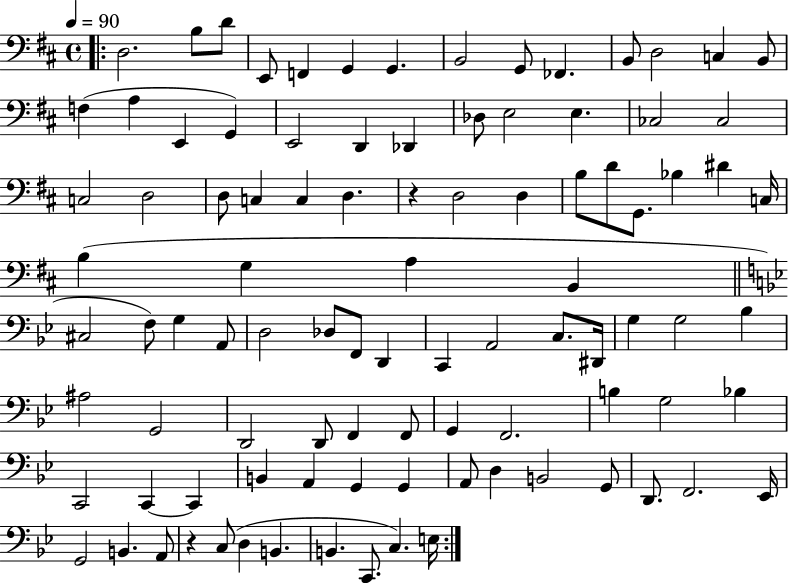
X:1
T:
M:C
L:1/8
Q:1/4=90
K:D clef=bass
|: D,6 B, D | E,, =F,,2 G,,2 G,,3 | B,,4 G,, _F,,3 | B,, D,4 =C,2 B,, |
(=F,2 A,2 E,,2 G,,2) | E,,4 D,,2 _D,,2 | _D, E,4 E,3 | _C,4 _C,4 |
=C,4 D,4 | D, =C,2 =C,2 D,3 | z2 D,4 D,2 | B, D G,,3/2 _B,2 ^D2 =C,/2 |
(B,2 G,2 A,2 B,,2 ||
K:Gm clef=bass
^C,4 F,) G,2 A,, | D,4 _D, F,, =D,,2 | C,,2 A,,4 C,3/2 ^D,,/2 | G,2 G,4 B,2 |
^A,4 G,,4 | D,,4 D,, F,,2 F,, | G,,2 F,,6 | =B,2 G,4 _B,2 |
C,,4 C,,2- C,,2 | =B,,2 A,,2 G,,2 G,,2 | A,, D,2 =B,,4 G,, | D,,3/2 F,,6 E,,/2 |
G,,4 =B,,3 A,, | z2 (C, D,2 =B,,3 | =B,,3 C,,3/2 C,3) =E,/2 :|